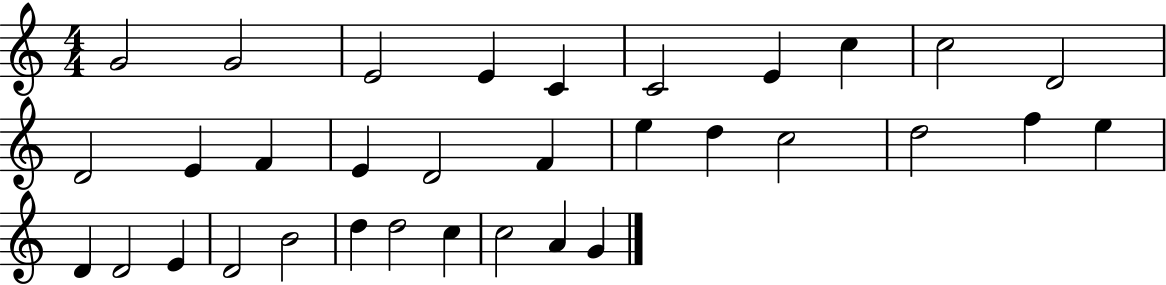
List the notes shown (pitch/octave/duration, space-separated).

G4/h G4/h E4/h E4/q C4/q C4/h E4/q C5/q C5/h D4/h D4/h E4/q F4/q E4/q D4/h F4/q E5/q D5/q C5/h D5/h F5/q E5/q D4/q D4/h E4/q D4/h B4/h D5/q D5/h C5/q C5/h A4/q G4/q